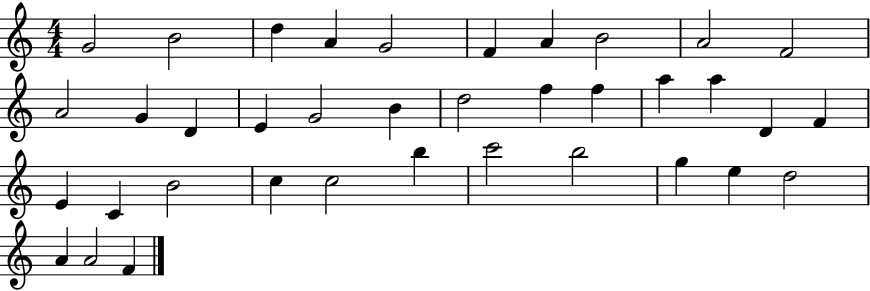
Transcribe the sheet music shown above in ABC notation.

X:1
T:
M:4/4
L:1/8
K:C
G4 B4 | d2 A2 G4 | F2 A2 B4 | A4 F4 |
A4 G2 D2 | E2 G4 B2 | d4 f2 f2 | a2 a2 D2 F2 |
E2 C2 B4 | c2 c4 b2 | c'4 b4 | g2 e2 d4 |
A2 A4 F2 |]